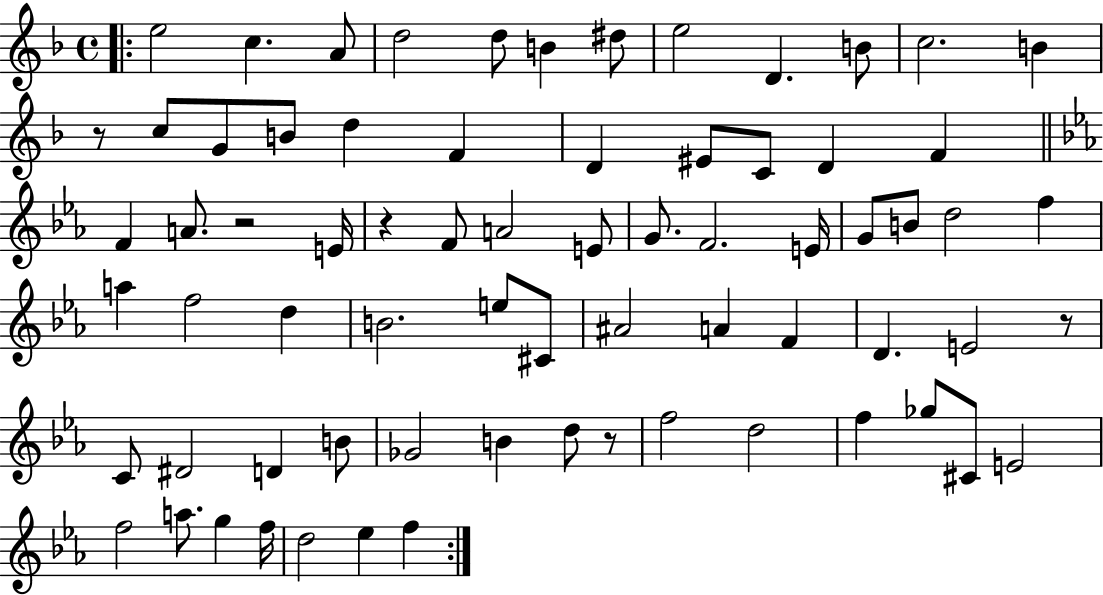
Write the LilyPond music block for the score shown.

{
  \clef treble
  \time 4/4
  \defaultTimeSignature
  \key f \major
  \repeat volta 2 { \bar ".|:" e''2 c''4. a'8 | d''2 d''8 b'4 dis''8 | e''2 d'4. b'8 | c''2. b'4 | \break r8 c''8 g'8 b'8 d''4 f'4 | d'4 eis'8 c'8 d'4 f'4 | \bar "||" \break \key ees \major f'4 a'8. r2 e'16 | r4 f'8 a'2 e'8 | g'8. f'2. e'16 | g'8 b'8 d''2 f''4 | \break a''4 f''2 d''4 | b'2. e''8 cis'8 | ais'2 a'4 f'4 | d'4. e'2 r8 | \break c'8 dis'2 d'4 b'8 | ges'2 b'4 d''8 r8 | f''2 d''2 | f''4 ges''8 cis'8 e'2 | \break f''2 a''8. g''4 f''16 | d''2 ees''4 f''4 | }
}